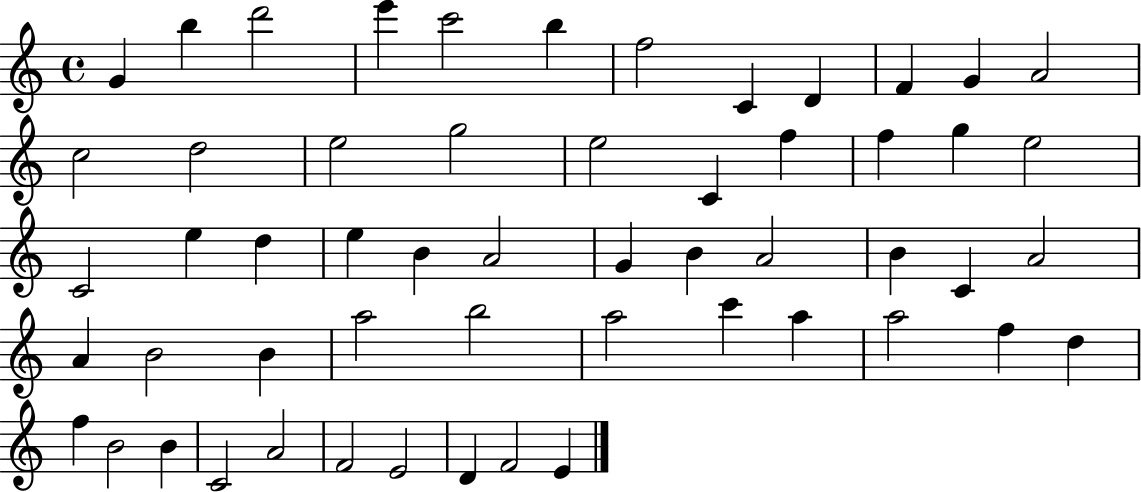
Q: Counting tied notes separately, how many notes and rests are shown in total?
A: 55